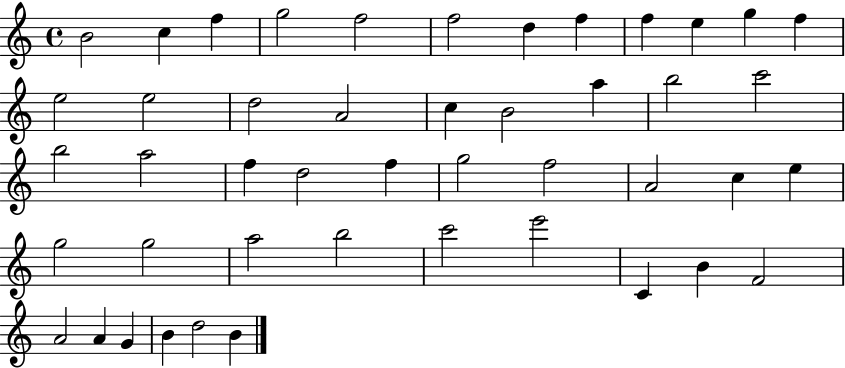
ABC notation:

X:1
T:
M:C
L:1/8
K:C
B4 c2 f2 | g4 f4 | f4 d2 f2 | f2 e2 g2 f2 |
e4 e4 | d4 A4 | c2 B4 a2 | b4 c'4 |
b4 a4 | f2 d4 f2 | g4 f4 | A4 c2 e2 |
g4 g4 | a4 b4 | c'4 e'4 | C2 B2 F4 |
A4 A2 G2 | B2 d4 B2 |]